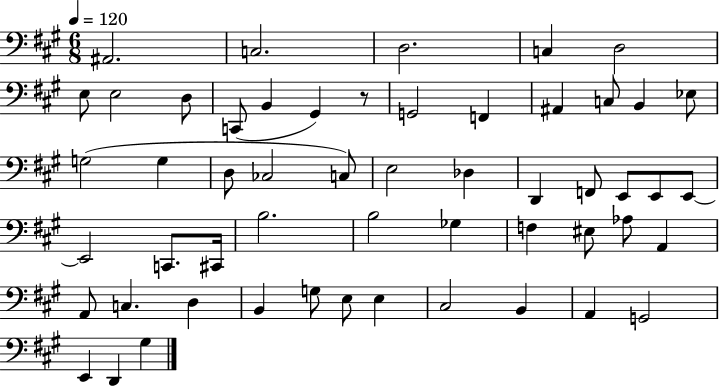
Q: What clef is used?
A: bass